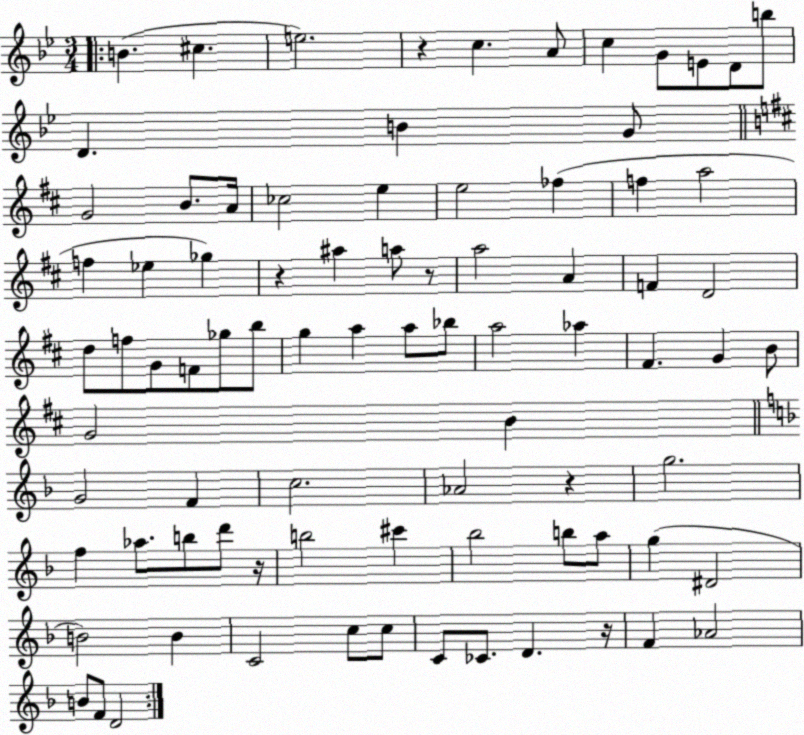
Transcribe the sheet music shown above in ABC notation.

X:1
T:
M:3/4
L:1/8
K:Bb
|: (=B3 ^c3 | =e6) | z2 c3 A | c2 G =E D =b |
D3 =B2 G ||
K:Bm
G4 B3/2 A/2 | _c4 e2 | e4 (_f2 | =f2 a4 |
=f2 _e2 _g2) | z2 ^a2 =a z | a4 A2 | =F2 D4 |
d =f G =F _g b | g2 a2 a _b | a4 _a2 | F3 G2 B |
G4 B2 ||
K:Dm
G4 F2 | c6 | _A4 z2 | g6 |
f2 _a3/2 =b d' z/2 | =b4 ^c'2 | b4 =b a | (g2 ^D4 |
=B4) =B2 | C4 c c | C _C3/2 D3 z/2 | F2 _A4 |
=B F D4 :|